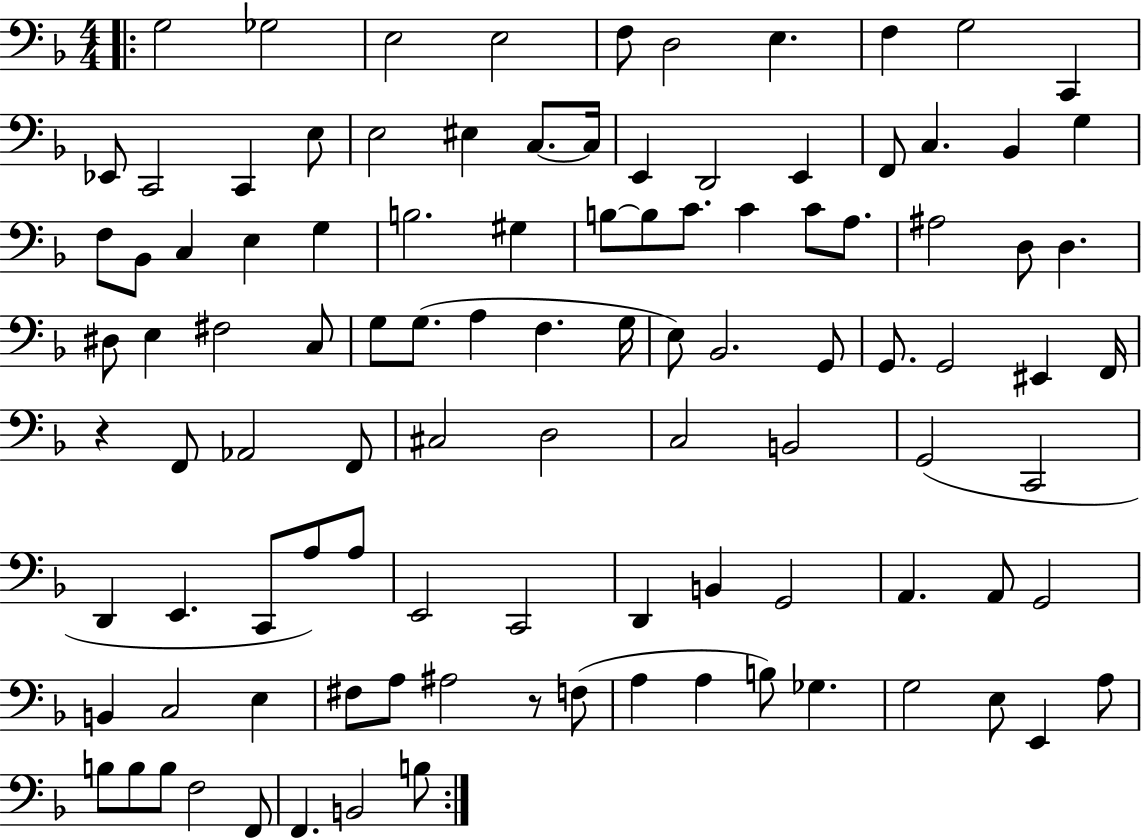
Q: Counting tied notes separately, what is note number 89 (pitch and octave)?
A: B3